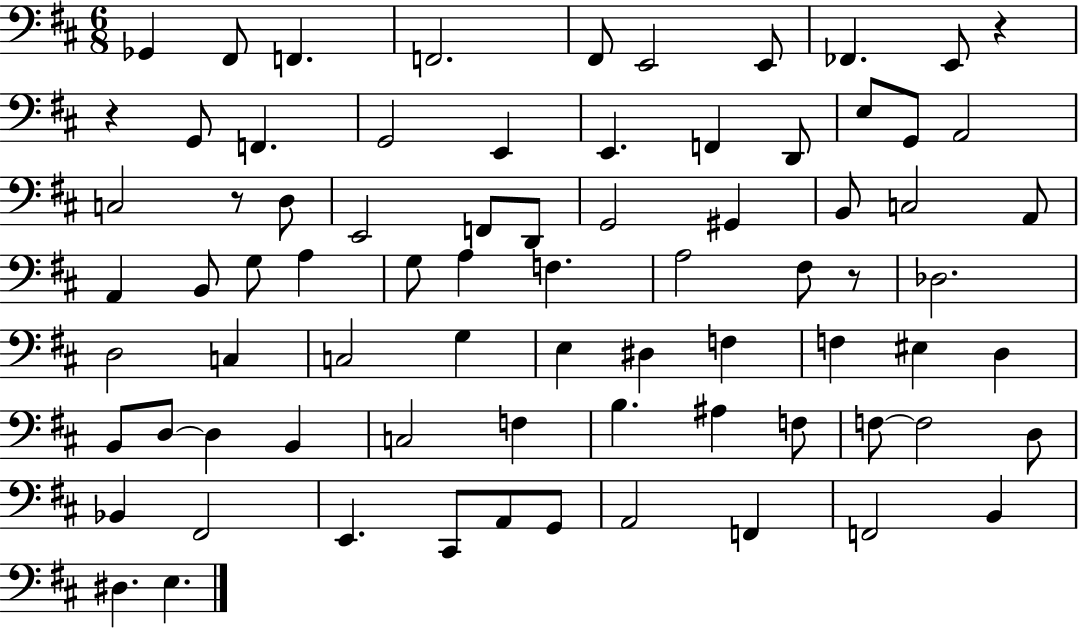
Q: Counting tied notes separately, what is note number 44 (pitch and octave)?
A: E3